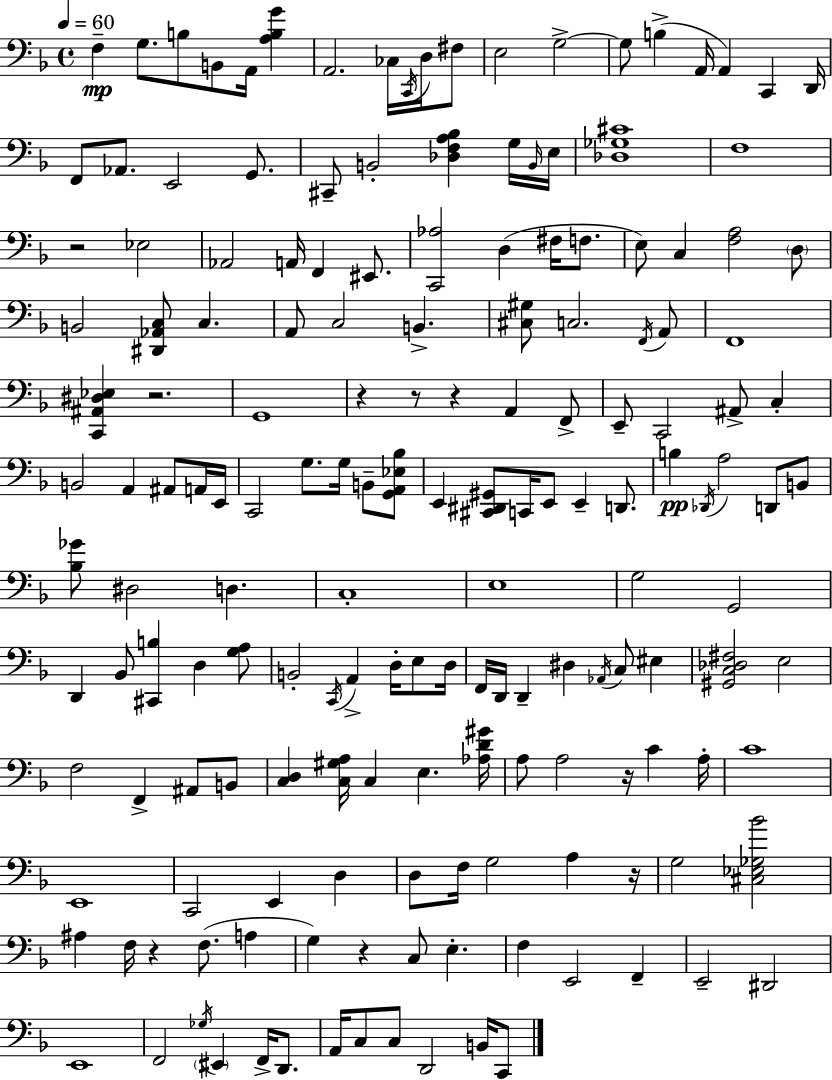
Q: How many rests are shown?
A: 9